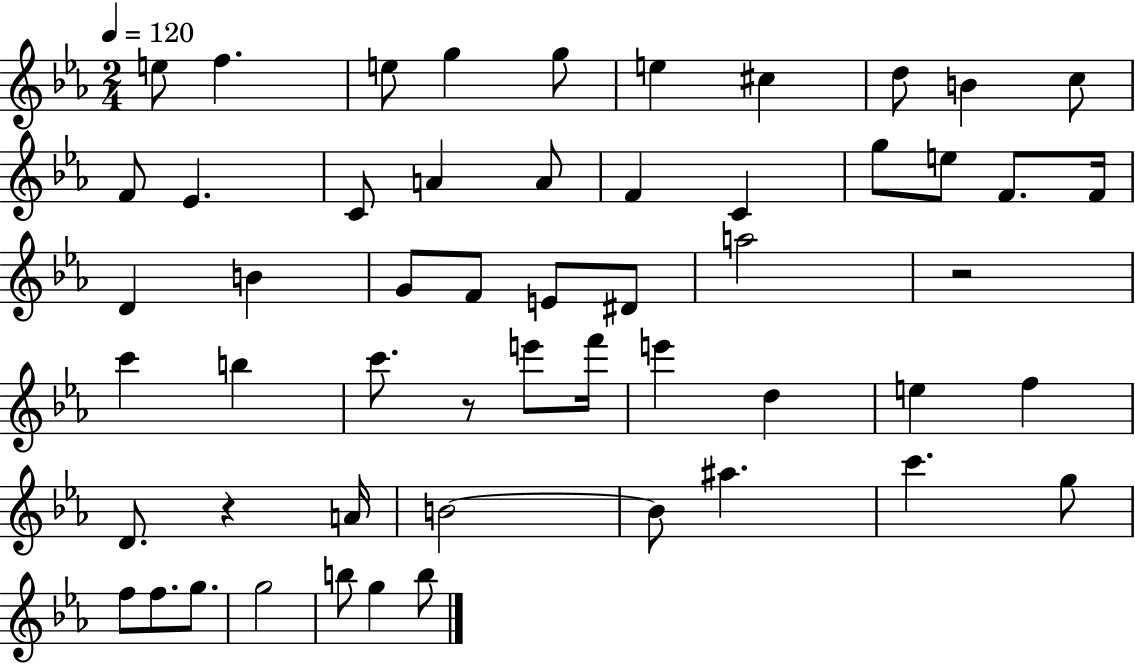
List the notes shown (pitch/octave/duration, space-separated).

E5/e F5/q. E5/e G5/q G5/e E5/q C#5/q D5/e B4/q C5/e F4/e Eb4/q. C4/e A4/q A4/e F4/q C4/q G5/e E5/e F4/e. F4/s D4/q B4/q G4/e F4/e E4/e D#4/e A5/h R/h C6/q B5/q C6/e. R/e E6/e F6/s E6/q D5/q E5/q F5/q D4/e. R/q A4/s B4/h B4/e A#5/q. C6/q. G5/e F5/e F5/e. G5/e. G5/h B5/e G5/q B5/e